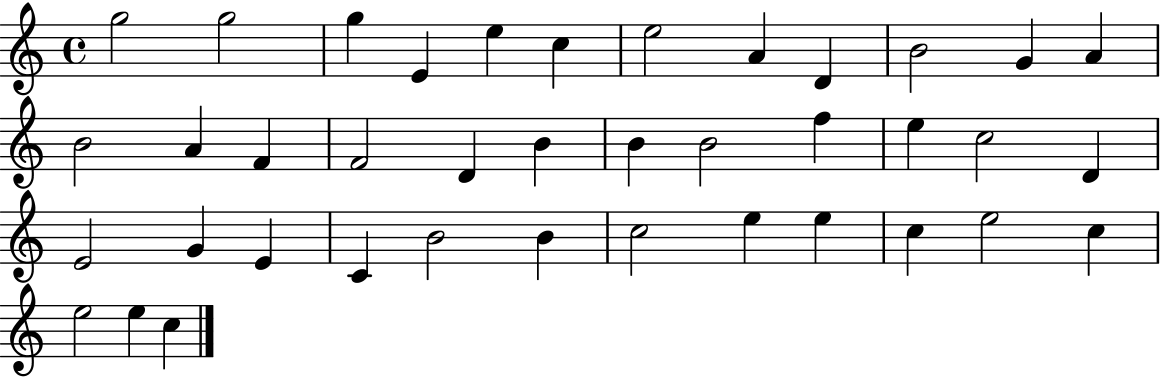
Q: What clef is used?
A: treble